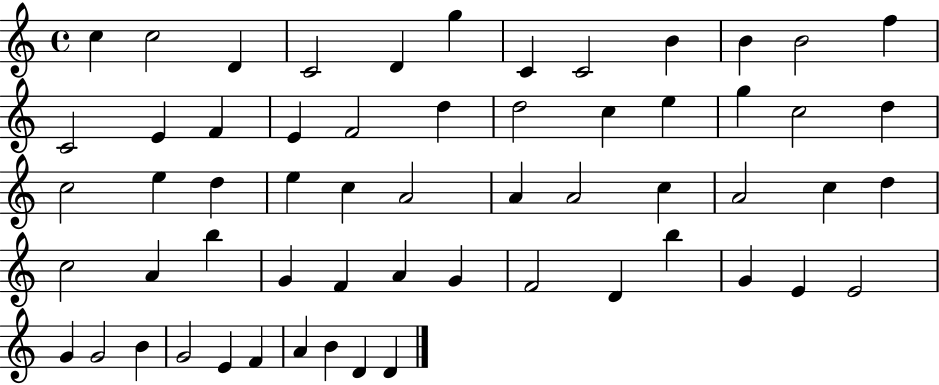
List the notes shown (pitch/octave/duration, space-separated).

C5/q C5/h D4/q C4/h D4/q G5/q C4/q C4/h B4/q B4/q B4/h F5/q C4/h E4/q F4/q E4/q F4/h D5/q D5/h C5/q E5/q G5/q C5/h D5/q C5/h E5/q D5/q E5/q C5/q A4/h A4/q A4/h C5/q A4/h C5/q D5/q C5/h A4/q B5/q G4/q F4/q A4/q G4/q F4/h D4/q B5/q G4/q E4/q E4/h G4/q G4/h B4/q G4/h E4/q F4/q A4/q B4/q D4/q D4/q